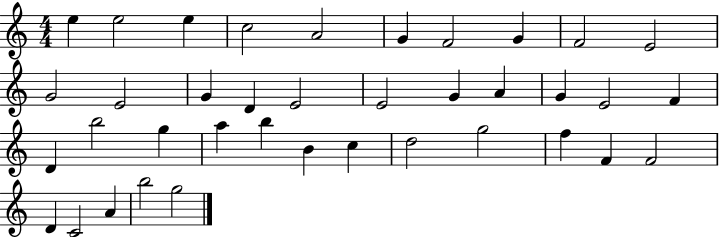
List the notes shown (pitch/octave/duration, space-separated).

E5/q E5/h E5/q C5/h A4/h G4/q F4/h G4/q F4/h E4/h G4/h E4/h G4/q D4/q E4/h E4/h G4/q A4/q G4/q E4/h F4/q D4/q B5/h G5/q A5/q B5/q B4/q C5/q D5/h G5/h F5/q F4/q F4/h D4/q C4/h A4/q B5/h G5/h